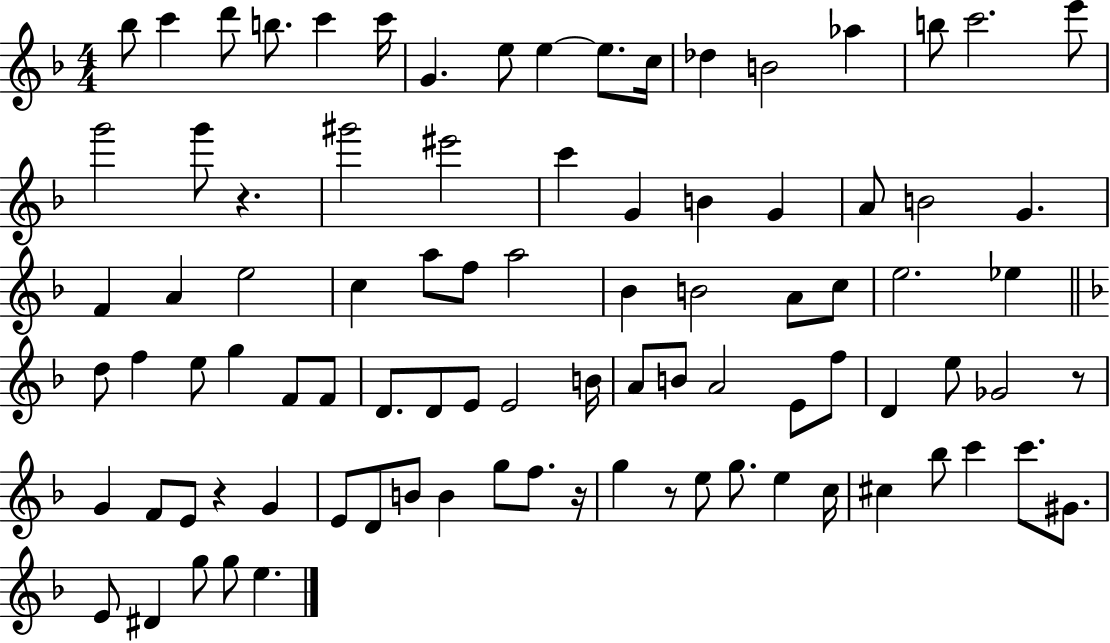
{
  \clef treble
  \numericTimeSignature
  \time 4/4
  \key f \major
  bes''8 c'''4 d'''8 b''8. c'''4 c'''16 | g'4. e''8 e''4~ e''8. c''16 | des''4 b'2 aes''4 | b''8 c'''2. e'''8 | \break g'''2 g'''8 r4. | gis'''2 eis'''2 | c'''4 g'4 b'4 g'4 | a'8 b'2 g'4. | \break f'4 a'4 e''2 | c''4 a''8 f''8 a''2 | bes'4 b'2 a'8 c''8 | e''2. ees''4 | \break \bar "||" \break \key f \major d''8 f''4 e''8 g''4 f'8 f'8 | d'8. d'8 e'8 e'2 b'16 | a'8 b'8 a'2 e'8 f''8 | d'4 e''8 ges'2 r8 | \break g'4 f'8 e'8 r4 g'4 | e'8 d'8 b'8 b'4 g''8 f''8. r16 | g''4 r8 e''8 g''8. e''4 c''16 | cis''4 bes''8 c'''4 c'''8. gis'8. | \break e'8 dis'4 g''8 g''8 e''4. | \bar "|."
}